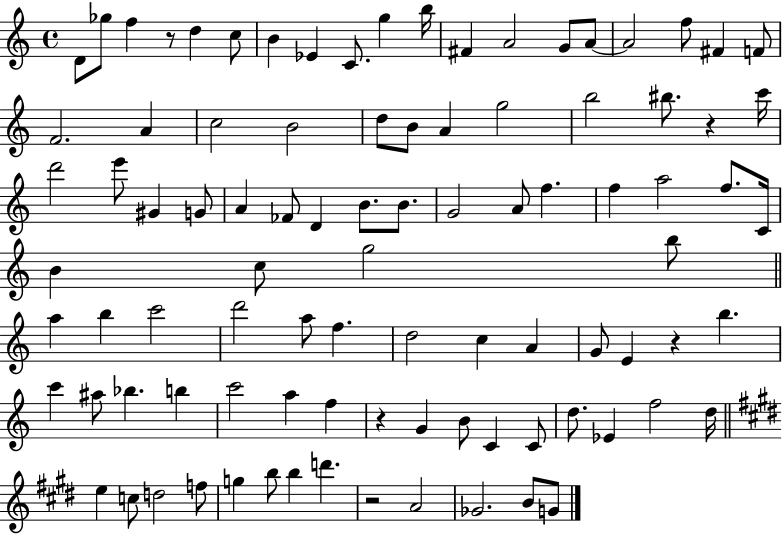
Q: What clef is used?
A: treble